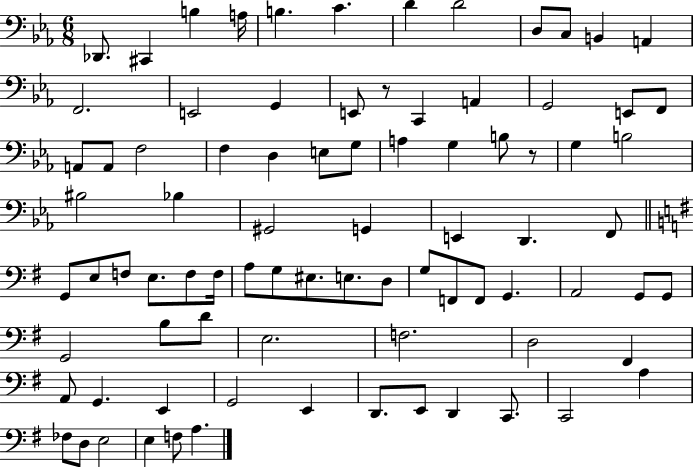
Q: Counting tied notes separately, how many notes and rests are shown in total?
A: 84